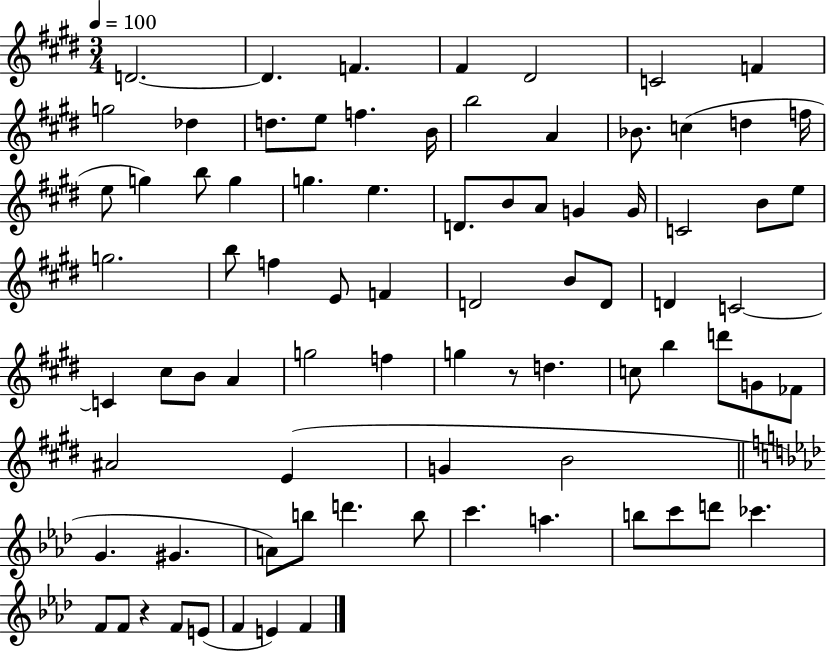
X:1
T:
M:3/4
L:1/8
Q:1/4=100
K:E
=D6- | =D3 =F3 | F2 D4 | =C4 =F2 |
=g4 _d2 | =d3/2 e =f3 B/2 | b4 A2 | _B3/2 (=c2 =d2 =f/2 |
e =g2) b =g2 | =g3 e3 | =D3/2 B A =G2 =G/2 | =C4 B e |
=g6 | b =f2 E =F2 | =D4 B =D | =D2 =C4- |
=C2 ^c B A2 | =g4 =f2 | =g2 z =d3 | =c b2 =d' =G _F |
^A4 (E2 | =G2 B4 ||
K:Ab
G3 ^G3 | =A) =b =d'3 =b | c'3 =a3 | =b c' =d' _c'3 |
F F z2 F (=E | F2 =E2) F2 |]